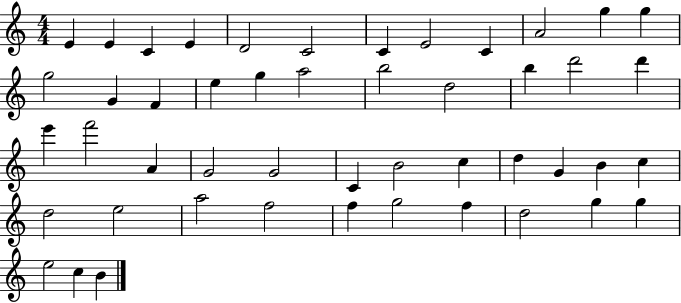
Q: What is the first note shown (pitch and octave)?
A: E4